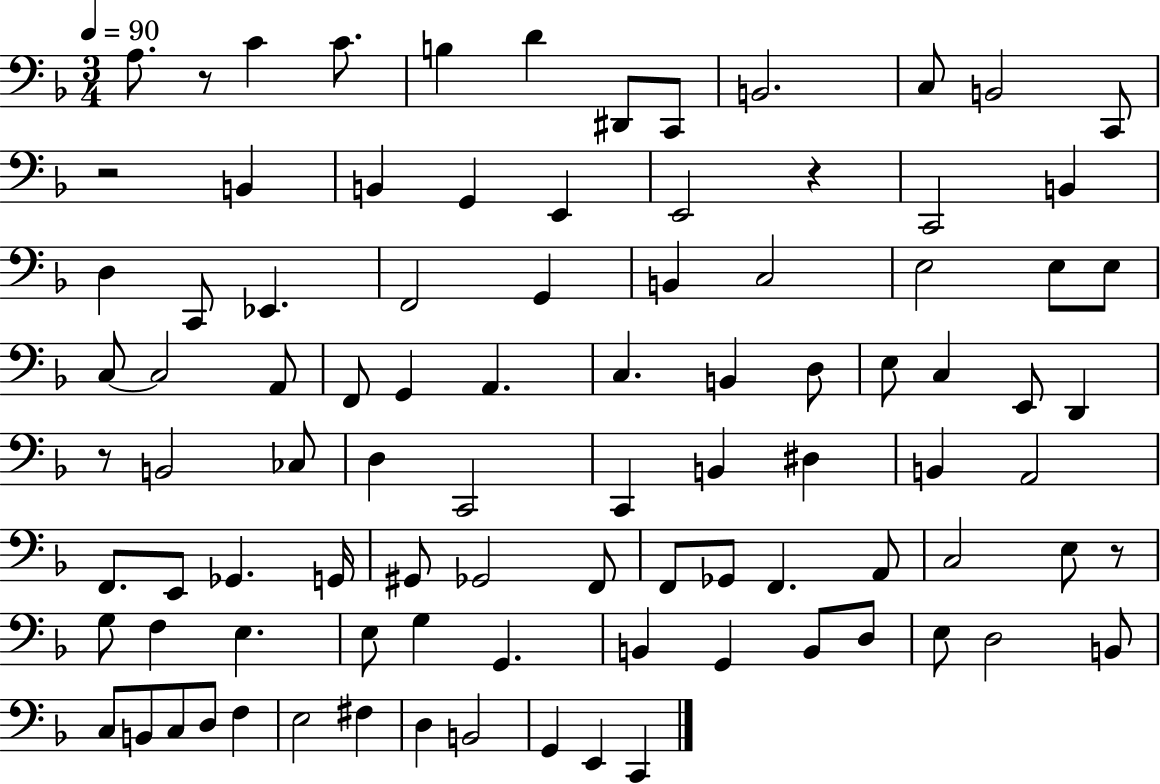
A3/e. R/e C4/q C4/e. B3/q D4/q D#2/e C2/e B2/h. C3/e B2/h C2/e R/h B2/q B2/q G2/q E2/q E2/h R/q C2/h B2/q D3/q C2/e Eb2/q. F2/h G2/q B2/q C3/h E3/h E3/e E3/e C3/e C3/h A2/e F2/e G2/q A2/q. C3/q. B2/q D3/e E3/e C3/q E2/e D2/q R/e B2/h Cb3/e D3/q C2/h C2/q B2/q D#3/q B2/q A2/h F2/e. E2/e Gb2/q. G2/s G#2/e Gb2/h F2/e F2/e Gb2/e F2/q. A2/e C3/h E3/e R/e G3/e F3/q E3/q. E3/e G3/q G2/q. B2/q G2/q B2/e D3/e E3/e D3/h B2/e C3/e B2/e C3/e D3/e F3/q E3/h F#3/q D3/q B2/h G2/q E2/q C2/q